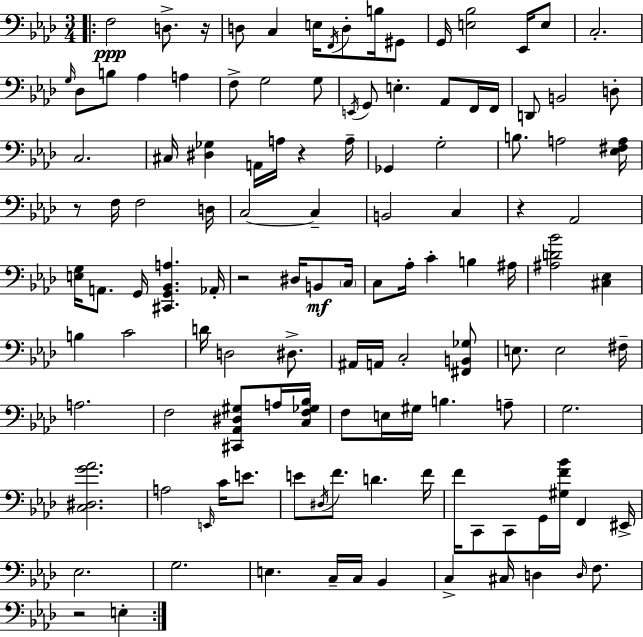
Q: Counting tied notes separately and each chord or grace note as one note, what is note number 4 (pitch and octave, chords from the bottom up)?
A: C3